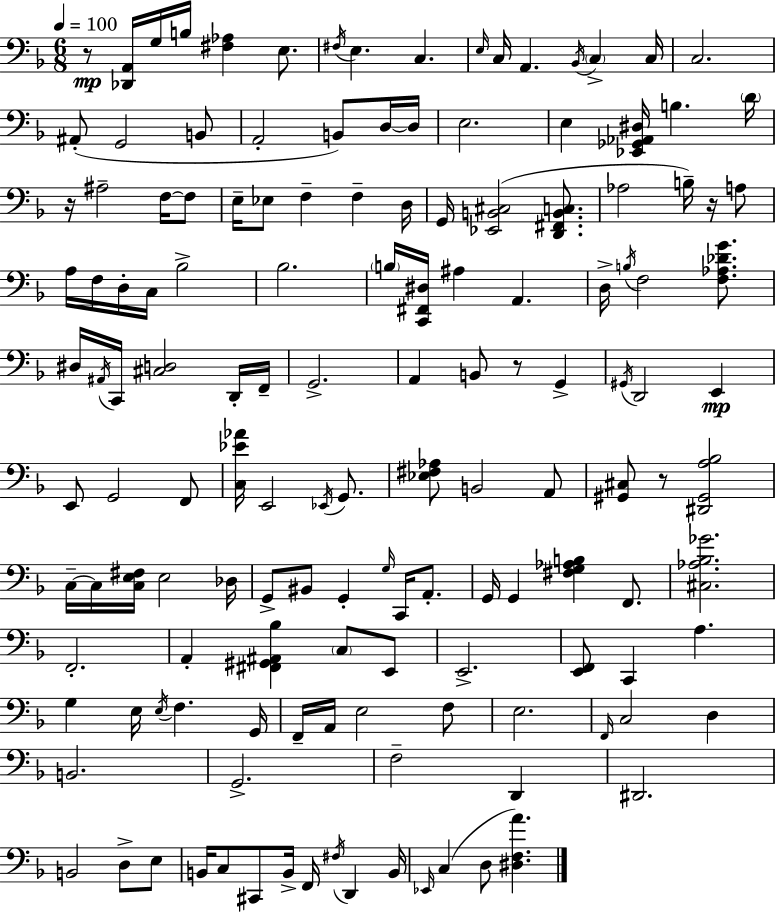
X:1
T:
M:6/8
L:1/8
Q:1/4=100
K:Dm clef=bass
!mp!z [_D,,A,,]/2 G,/2 =B,/2 [^F,_A,]2 E,3/2 | {/^F,/2} E,3 C,3 | {E,/2} C,/2 A,,3 {/B,,/2} !accent!C,2 C,/2 | C,6 |
(.^A,, G,,4 =B,, | .A,,4 =B,,) D,/2- D,/2 | E,6 | E,2 [_E,,_G,,_A,,^D,]/2 =B,3 =D/2 |
z/2 !tenuto!^A,4 F,/2- F, | !tenuto!E,/2 _E, !tenuto!F,2 !tenuto!F,2 D,/2 | G,,/2 ([_E,,=B,,^C,]4 [D,,^F,,=B,,=C,]3/2 | _A,4 !tenuto!=B,/2) z/2 =A, |
A,/2 F,/2 .D,/2 C,/2 !accent!B,4 | B,6 | =B,/2 [C,,^F,,^D,]/2 ^A,2 =A,,3 | !accent!D,/2 {/=B,/2} F,4 [F,_A,_DG]3/2 |
^D,/2 {/^A,,/2} C,,/2 [^C,=D,]4 .=D,,/2 !tenuto!F,,/2 | !accent!G,,6 | A,,2 =B,, z !accent!G,,2 | {/^G,,/2} D,,4 !mp!E,,2 |
E,, G,,4 F,, | [C,_E_A]/2 =E,,4 {/_E,,/2} G,,3/2 | [_E,^F,_A,] =B,,4 =A,, | [^G,,^C,] z [^D,,^G,,A,B,]4 |
!tenuto!C,/2- C,/2 [C,E,^F,]/2 E,4 _D,/2 | !accent!G,, ^B,, .G,,2 {G,/2} C,,/2 .A,,3/2 | G,,/2 G,,2 [^F,G,_A,=B,]2 =F,,3/2 | [^C,_A,B,_G]6 |
.F,,6 | .A,,2 [^F,,^G,,^A,,B,]2 C, E,, | !accent!E,,6 | [E,,F,,] C,,2 A,3 |
G,2 E,/2 {/E,/2} F,3 G,,/2 | !tenuto!F,,/2 A,,/2 E,4 F, | E,6 | {F,,/2} C,4 D,2 |
=B,,6 | !accent!G,,6 | !tenuto!F,4 D,,2 | ^D,,6 |
=B,,4 !accent!D, E, | =B,,/2 C, ^C,, !accent!=B,,/2 F,,/2 {/^F,/2} D,,2 =B,,/2 | {_E,,/2} (C,2 D, [^D,F,A]3) |]